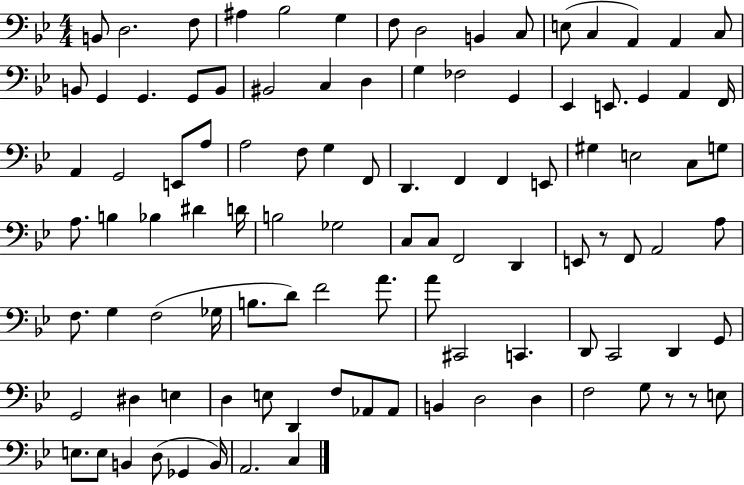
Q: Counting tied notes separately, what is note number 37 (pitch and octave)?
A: F3